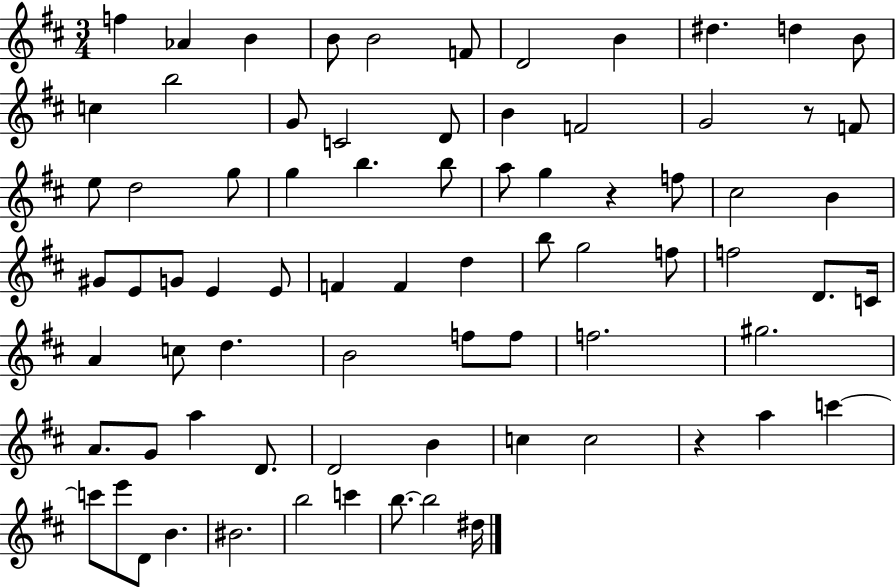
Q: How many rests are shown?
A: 3